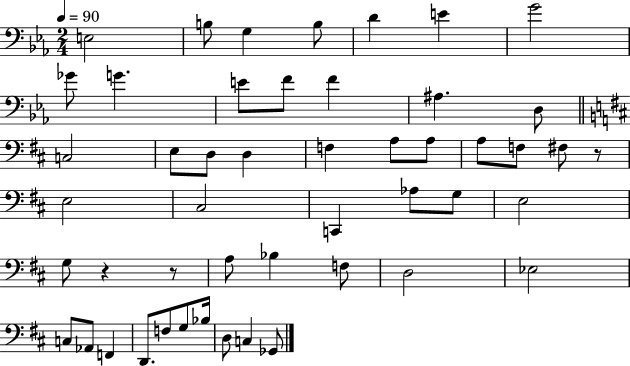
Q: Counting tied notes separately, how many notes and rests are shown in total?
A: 49